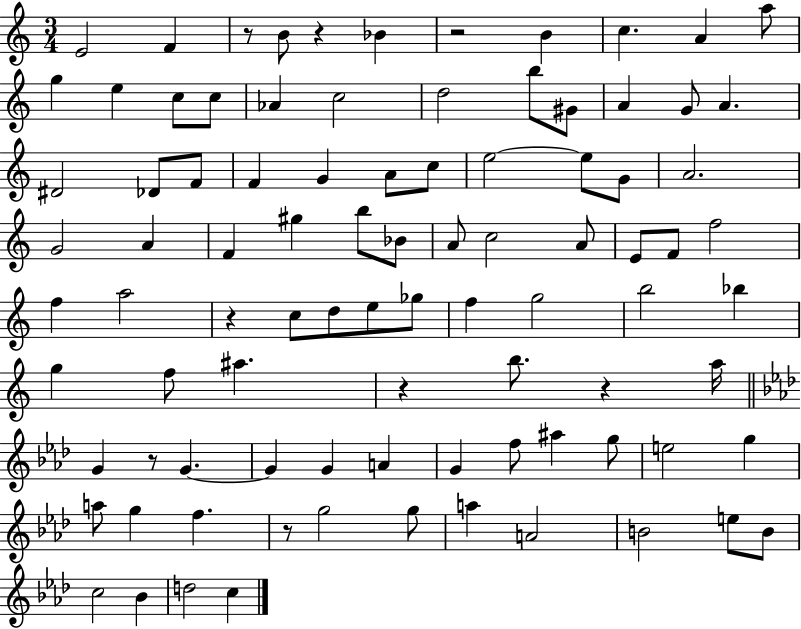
{
  \clef treble
  \numericTimeSignature
  \time 3/4
  \key c \major
  e'2 f'4 | r8 b'8 r4 bes'4 | r2 b'4 | c''4. a'4 a''8 | \break g''4 e''4 c''8 c''8 | aes'4 c''2 | d''2 b''8 gis'8 | a'4 g'8 a'4. | \break dis'2 des'8 f'8 | f'4 g'4 a'8 c''8 | e''2~ e''8 g'8 | a'2. | \break g'2 a'4 | f'4 gis''4 b''8 bes'8 | a'8 c''2 a'8 | e'8 f'8 f''2 | \break f''4 a''2 | r4 c''8 d''8 e''8 ges''8 | f''4 g''2 | b''2 bes''4 | \break g''4 f''8 ais''4. | r4 b''8. r4 a''16 | \bar "||" \break \key aes \major g'4 r8 g'4.~ | g'4 g'4 a'4 | g'4 f''8 ais''4 g''8 | e''2 g''4 | \break a''8 g''4 f''4. | r8 g''2 g''8 | a''4 a'2 | b'2 e''8 b'8 | \break c''2 bes'4 | d''2 c''4 | \bar "|."
}